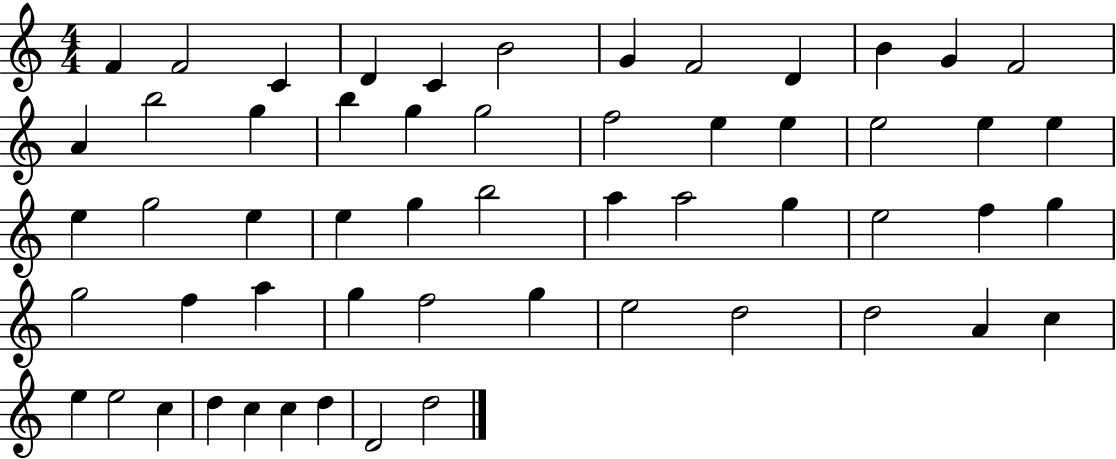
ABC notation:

X:1
T:
M:4/4
L:1/8
K:C
F2 F4 C2 | D2 C2 B4 | G2 F4 D2 | B2 G2 F4 |
A2 b4 g2 | b2 g2 g4 | f4 e2 e2 | e4 e2 e2 |
e2 g4 e2 | e2 g2 b4 | a2 a4 g2 | e4 f2 g2 |
g4 f2 a2 | g2 f4 g2 | e4 d4 | d4 A2 c2 |
e2 e4 c2 | d2 c2 c2 d2 | D4 d4 |]